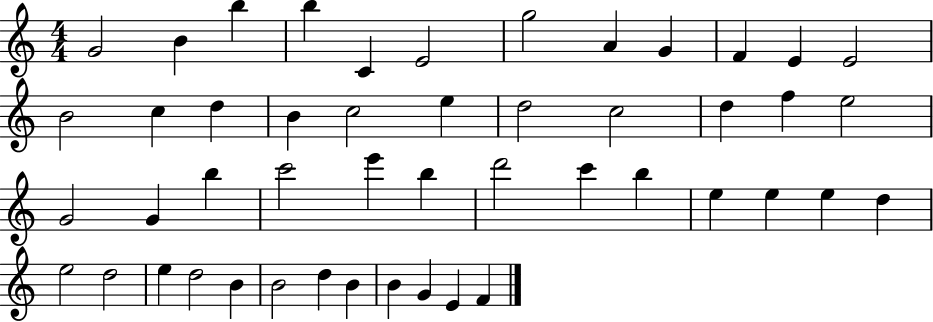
X:1
T:
M:4/4
L:1/8
K:C
G4 B2 b2 | b2 C2 E4 | g4 A2 G2 | F2 E2 E4 |
B4 c2 d2 | B2 c4 e2 | d4 c4 | d2 f2 e4 |
G4 G2 b2 | c'4 e'2 b2 | d'4 c'2 b2 | e2 e2 e2 d2 |
e4 d4 | e2 d4 B2 | B4 d2 B2 | B2 G2 E2 F2 |]